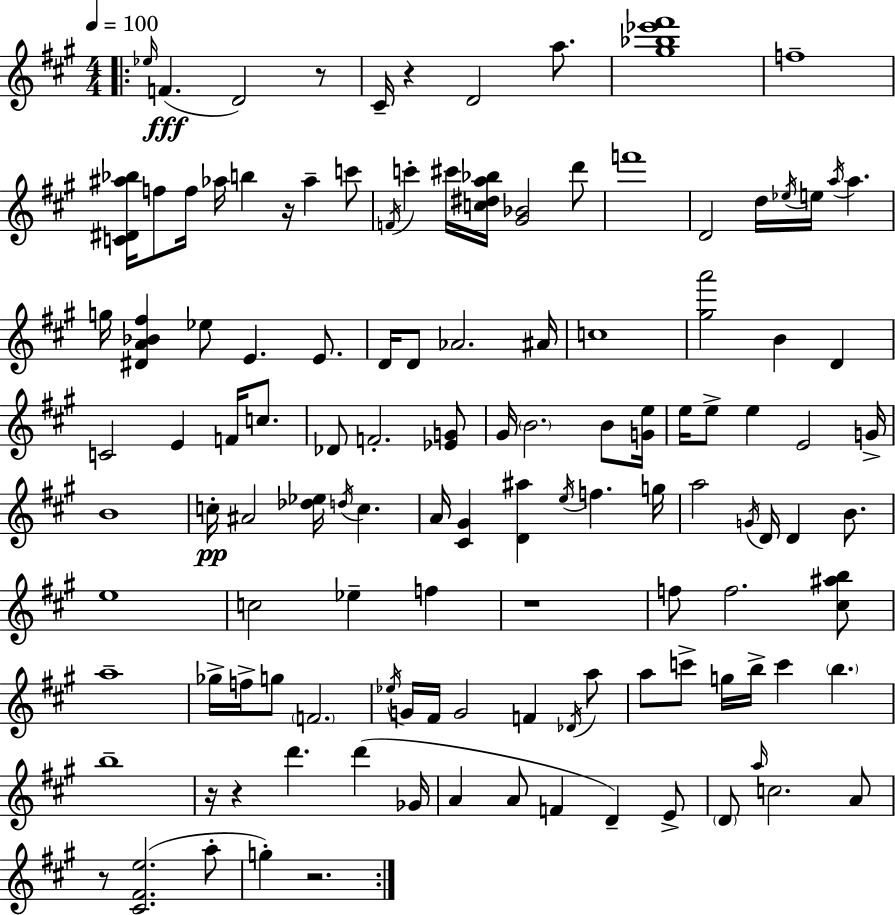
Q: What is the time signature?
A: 4/4